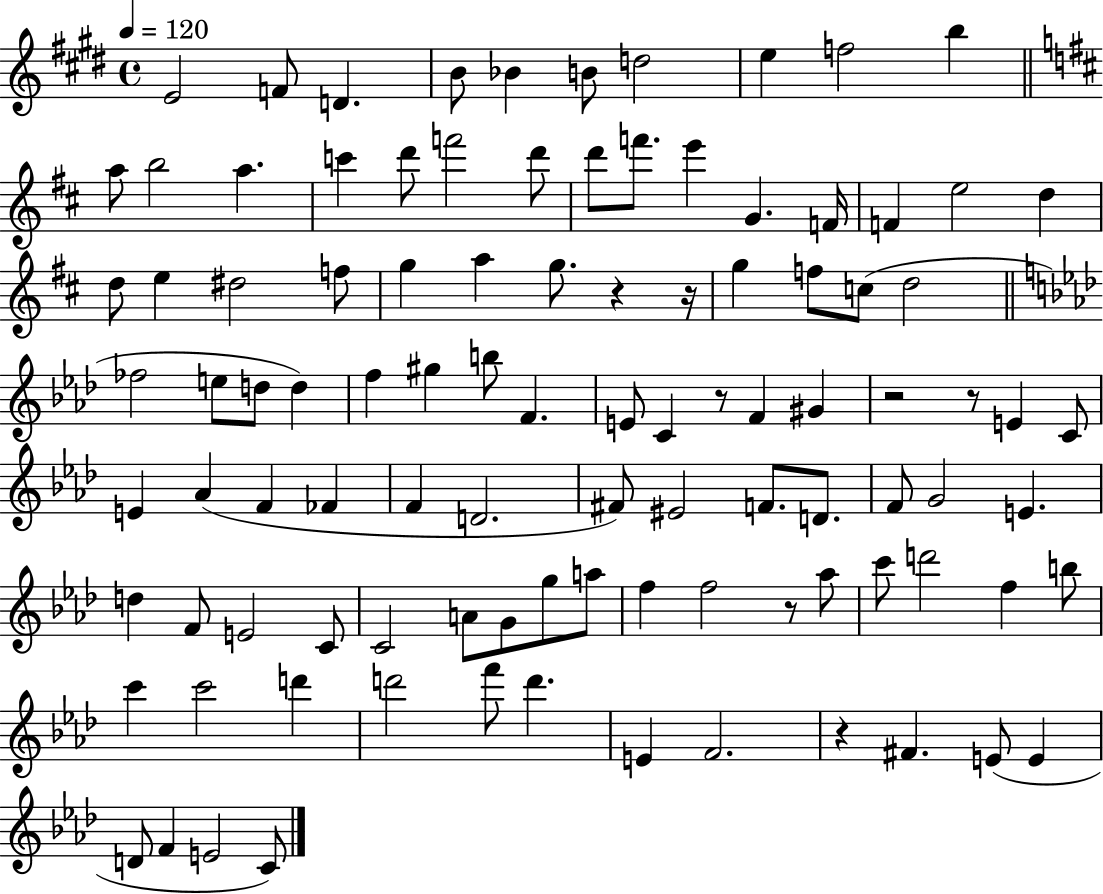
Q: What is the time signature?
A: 4/4